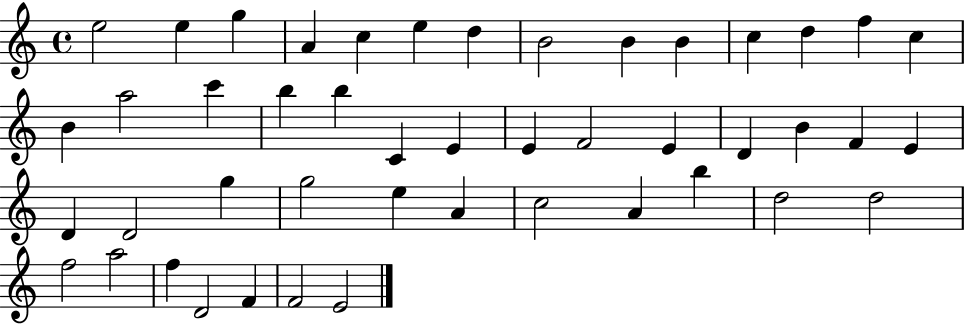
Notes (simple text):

E5/h E5/q G5/q A4/q C5/q E5/q D5/q B4/h B4/q B4/q C5/q D5/q F5/q C5/q B4/q A5/h C6/q B5/q B5/q C4/q E4/q E4/q F4/h E4/q D4/q B4/q F4/q E4/q D4/q D4/h G5/q G5/h E5/q A4/q C5/h A4/q B5/q D5/h D5/h F5/h A5/h F5/q D4/h F4/q F4/h E4/h